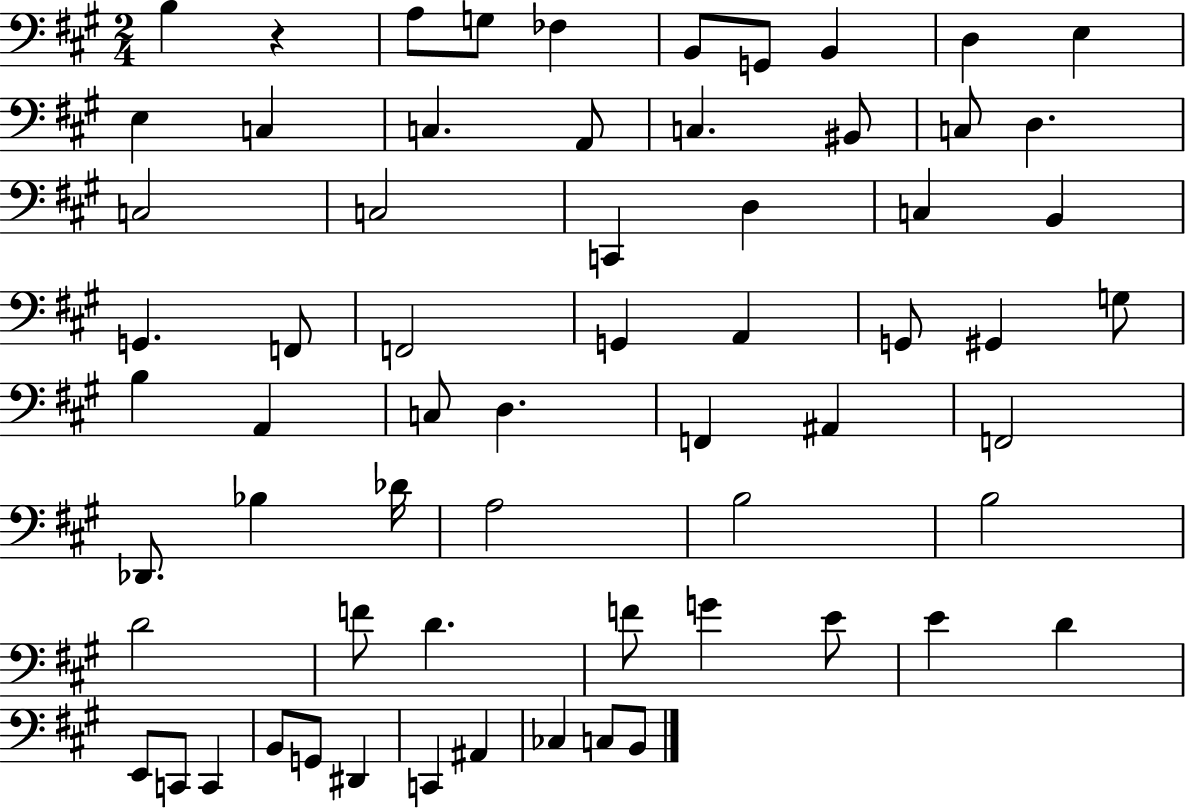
B3/q R/q A3/e G3/e Fb3/q B2/e G2/e B2/q D3/q E3/q E3/q C3/q C3/q. A2/e C3/q. B#2/e C3/e D3/q. C3/h C3/h C2/q D3/q C3/q B2/q G2/q. F2/e F2/h G2/q A2/q G2/e G#2/q G3/e B3/q A2/q C3/e D3/q. F2/q A#2/q F2/h Db2/e. Bb3/q Db4/s A3/h B3/h B3/h D4/h F4/e D4/q. F4/e G4/q E4/e E4/q D4/q E2/e C2/e C2/q B2/e G2/e D#2/q C2/q A#2/q Cb3/q C3/e B2/e